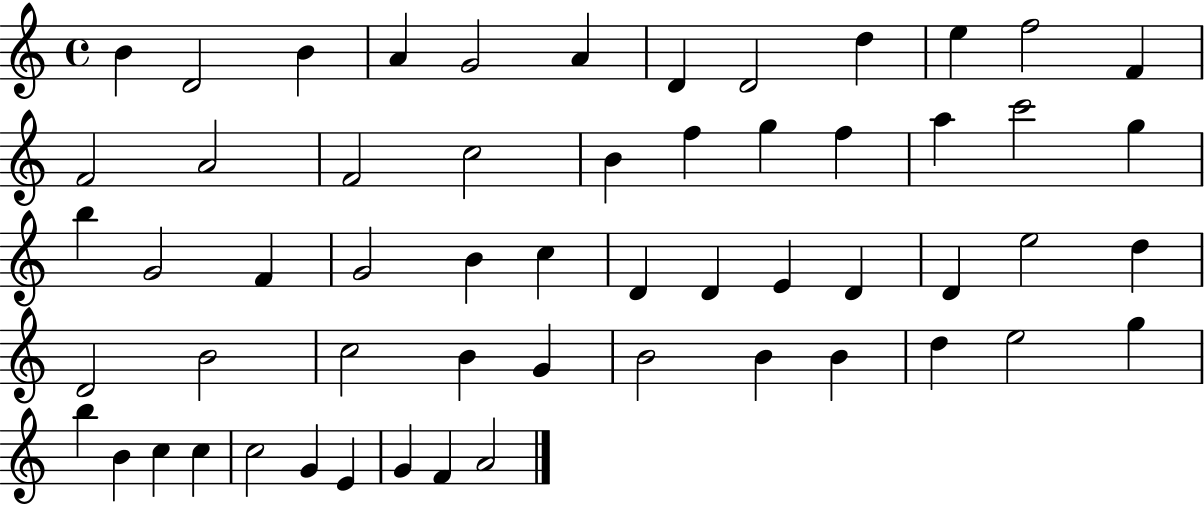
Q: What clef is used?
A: treble